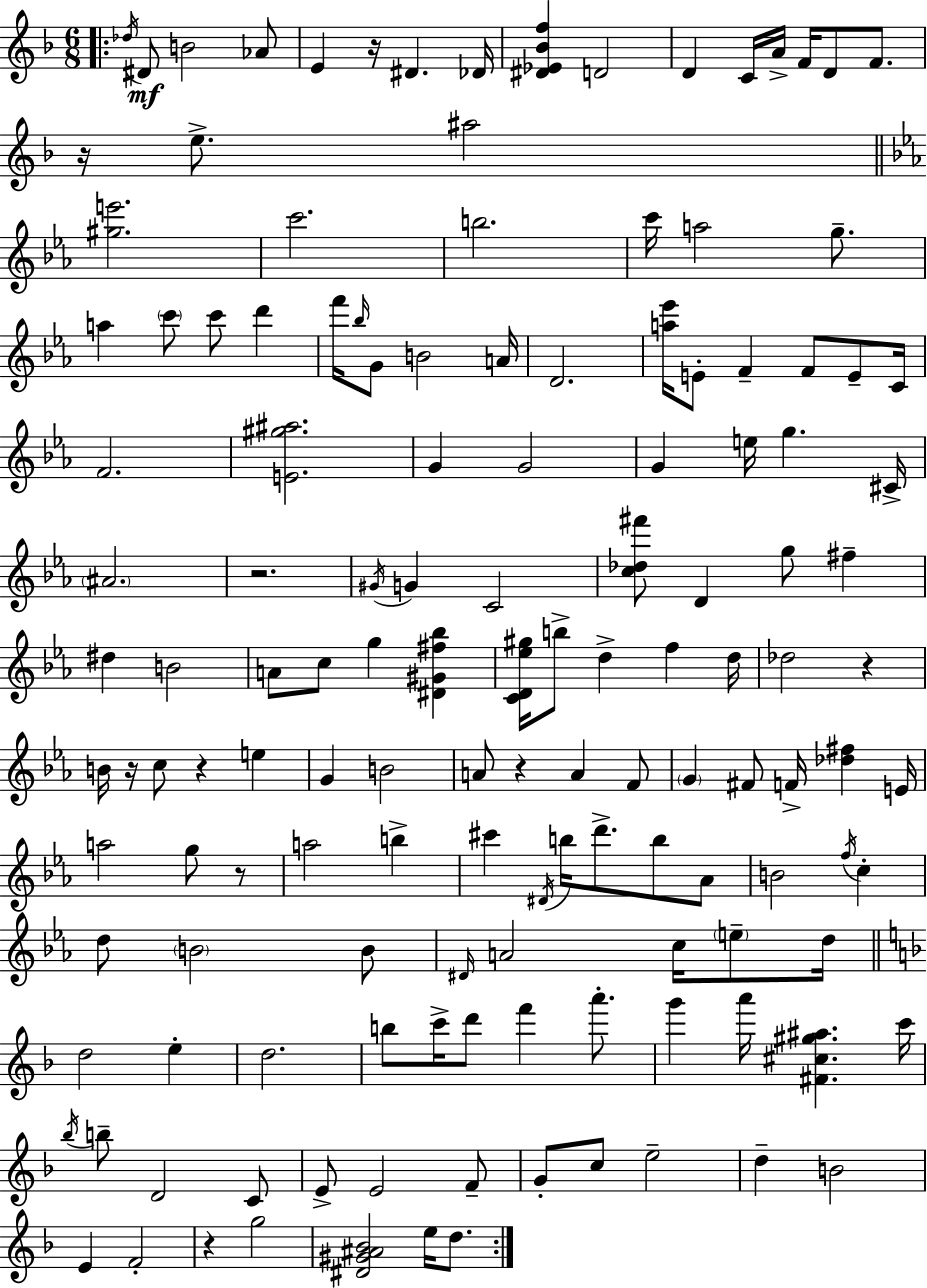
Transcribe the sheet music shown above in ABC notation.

X:1
T:
M:6/8
L:1/8
K:F
|: {/_d/2} !mf!^D =B4 _A | E2 z/2 ^D3 _D/2 | [^D_EBf]2 =D4 | D2 C/2 !accent!A/2 F/2 D F3/2 |
z/2 !accent!e3/2 ^a4 ||
K:Eb
[^g=e']6 | c'6 | =b6 | c'/2 =a4 !tenuto!g3/2 |
=a2 c' c' d'2 | f'/2 {b/2} G =B4 =A/2 | D6 | [=ae']/2 .=E !tenuto!F2 F !tenuto!=E C/2 |
F6 | [=E^g^a]6 | G2 G4 | G2 =e/2 g3 !accent!^C/2 |
^A6 | z6 | {/^G/2} =G2 C4 | [c_d^f'] =D2 g !tenuto!^f2 |
^d2 =B4 | =A c g2 [^D^G^fb]2 | [CDe^g]/2 !accent!=b !accent!d2 f2 d/2 | _d4 z2 |
=B/2 z/2 c z2 =e2 | G2 =B4 | =A z2 =A2 F | G2 ^F !accent!=F/2 [_d^f]2 =E/2 |
=a4 g z | =a4 !accent!=b2 | ^c'2 {/^D/2} =b/2 !accent!=d'3/2 =b A | =B4 {/f/2} .c2 |
d =B4 =B | {^D/2} =A4 c/2 !tenuto!=e =d/2 ||
K:F
d4 .e2 | d6 | =b !accent!c'/2 d' f'2 .a'3/2 | g'2 a'/2 [^F^c^g^a]3 =c'/2 |
{/b/2} !tenuto!=b D4 C | !accent!E E4 !tenuto!F | .G c !tenuto!e4 | !tenuto!d2 =B4 |
E2 .F4 | z2 g4 | [^D^G^AB]4 e/2 =d3/2 :|